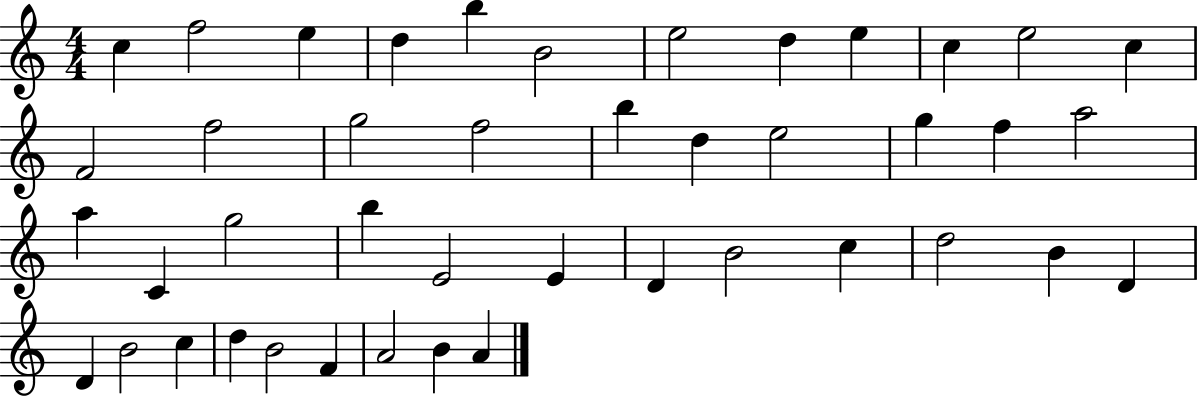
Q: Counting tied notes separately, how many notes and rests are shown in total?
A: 43